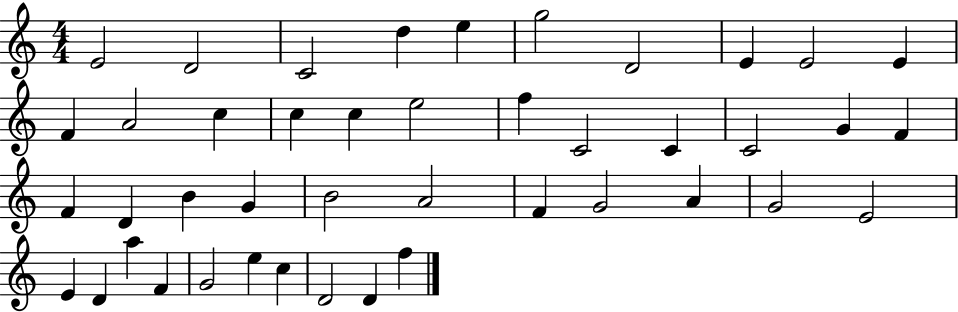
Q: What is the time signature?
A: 4/4